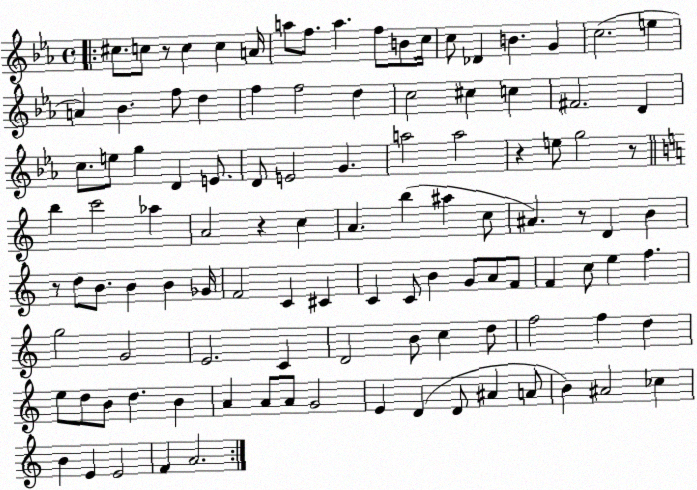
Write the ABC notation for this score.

X:1
T:
M:C
L:1/8
K:Eb
|: ^c3/2 =c z =c2 =c2 =A/2 | =a f3/2 =a3 f =B c/2 | c _D2 =B3 G2 | (c6 =e2 |
=A2) B3 f d2 | f2 f4 d2 | c4 ^c2 =c2 | ^F6 D2 |
c3/2 =e g2 D2 =E3/2 | D =E4 G3 | =a4 =a4 | z2 =e g4 z ||
K:C
b2 c'4 _a2 | A4 z2 c2 | A3 (b2 ^a2 c | ^A3) z D2 B2 |
z d B3/2 B2 B2 _G/2 | F4 C2 ^C2 | C2 C B2 G A F | F2 c e2 f3 |
g4 G4 | E6 C2 | D4 B c2 d | f4 f2 d2 |
e d B d3 B2 | A2 A A G4 | E2 (D2 D ^A2 =A | B2) ^A4 _c2 |
B2 E2 E4 | F2 A6 :|